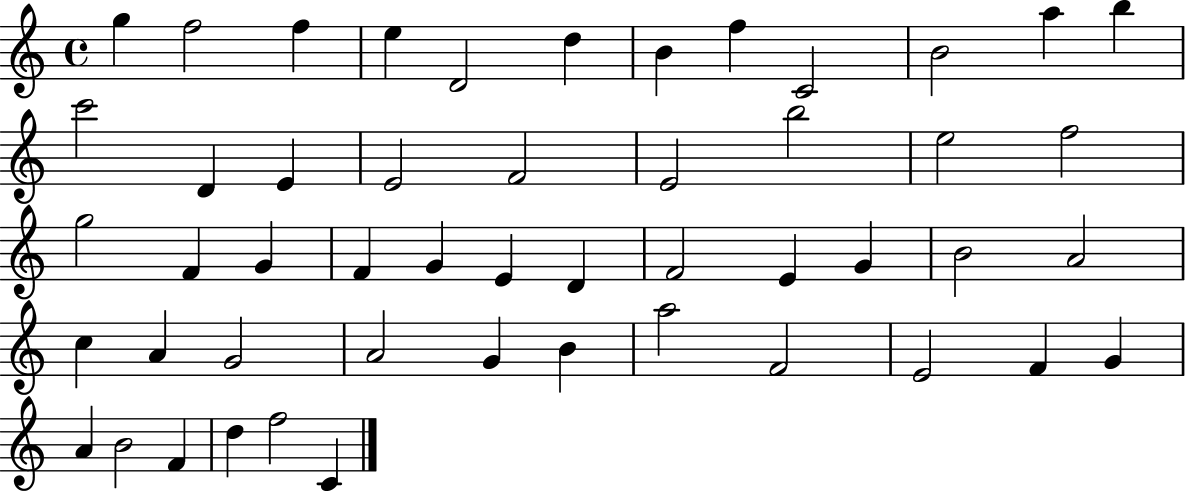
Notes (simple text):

G5/q F5/h F5/q E5/q D4/h D5/q B4/q F5/q C4/h B4/h A5/q B5/q C6/h D4/q E4/q E4/h F4/h E4/h B5/h E5/h F5/h G5/h F4/q G4/q F4/q G4/q E4/q D4/q F4/h E4/q G4/q B4/h A4/h C5/q A4/q G4/h A4/h G4/q B4/q A5/h F4/h E4/h F4/q G4/q A4/q B4/h F4/q D5/q F5/h C4/q